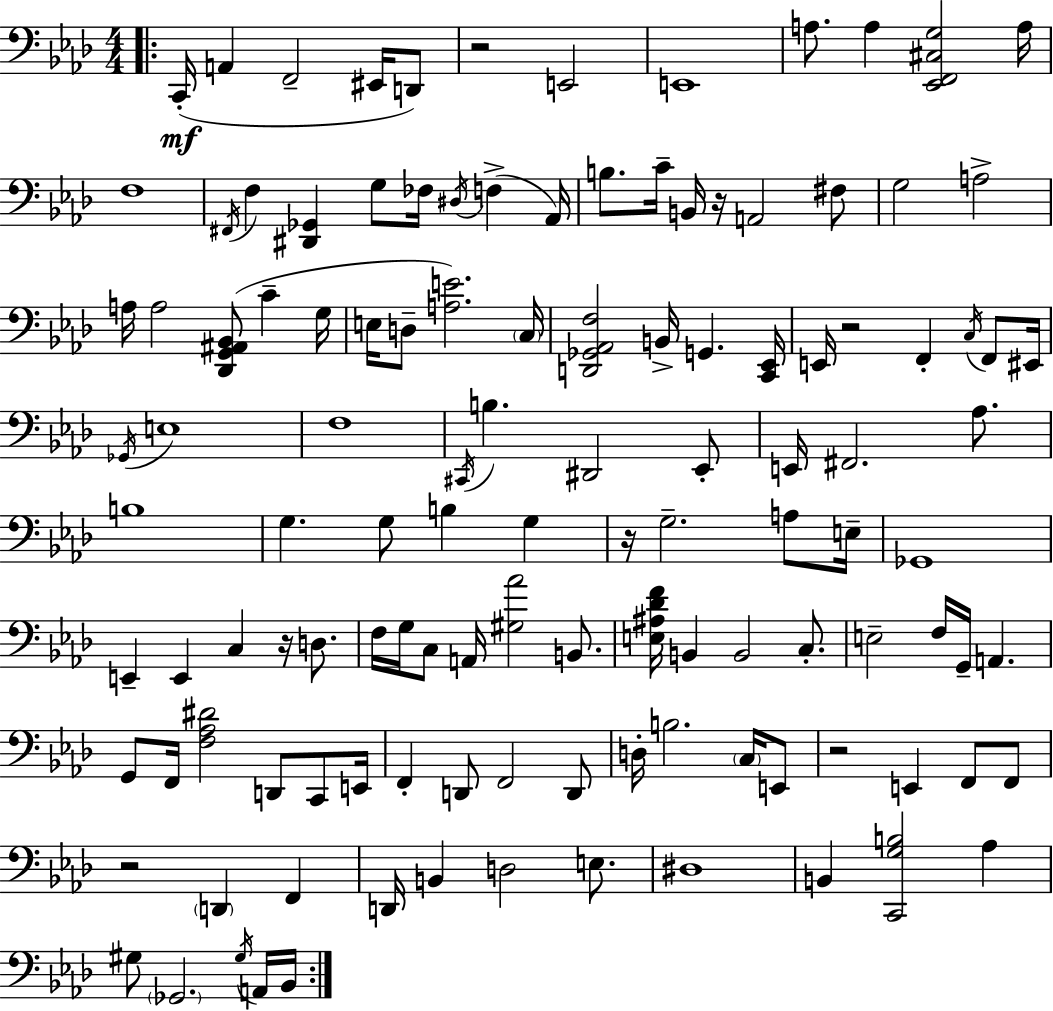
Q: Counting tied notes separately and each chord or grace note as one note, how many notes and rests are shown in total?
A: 121